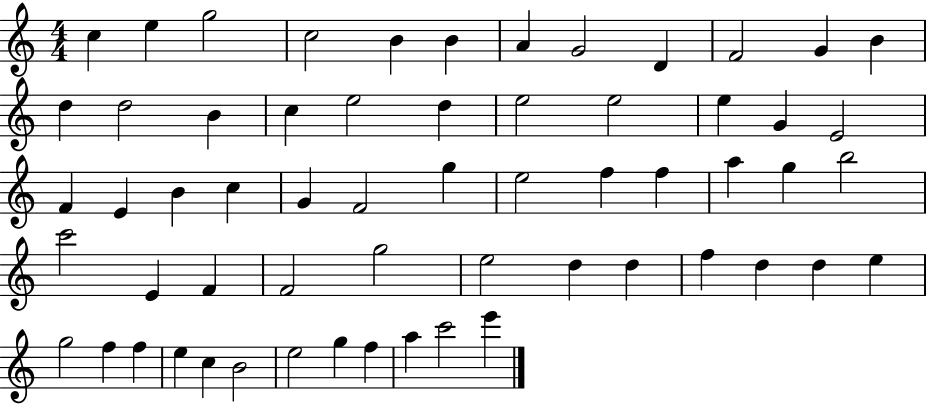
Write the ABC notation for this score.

X:1
T:
M:4/4
L:1/8
K:C
c2 e2 g4 | c4 B2 B2 | A2 G4 D2 | F4 G2 B2 |
d2 d4 B2 | c2 e4 d2 | e4 e4 | e2 G2 E4 |
F2 E2 B2 c2 | G2 F4 g2 | e4 f2 f2 | a2 g2 b4 |
c'4 E2 F2 | F4 g4 | e4 d2 d2 | f2 d2 d2 e2 |
g4 f2 f2 | e2 c2 B4 | e4 g2 f2 | a2 c'4 e'2 |]